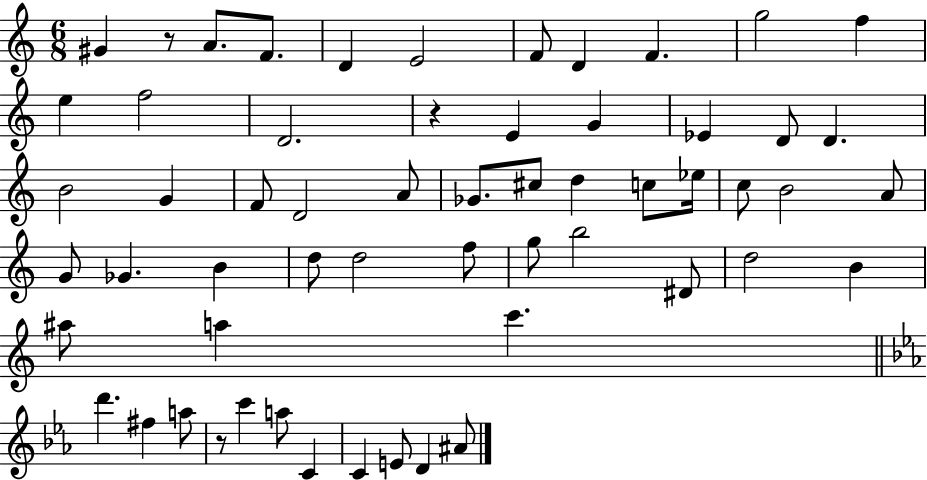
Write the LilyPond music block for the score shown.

{
  \clef treble
  \numericTimeSignature
  \time 6/8
  \key c \major
  gis'4 r8 a'8. f'8. | d'4 e'2 | f'8 d'4 f'4. | g''2 f''4 | \break e''4 f''2 | d'2. | r4 e'4 g'4 | ees'4 d'8 d'4. | \break b'2 g'4 | f'8 d'2 a'8 | ges'8. cis''8 d''4 c''8 ees''16 | c''8 b'2 a'8 | \break g'8 ges'4. b'4 | d''8 d''2 f''8 | g''8 b''2 dis'8 | d''2 b'4 | \break ais''8 a''4 c'''4. | \bar "||" \break \key c \minor d'''4. fis''4 a''8 | r8 c'''4 a''8 c'4 | c'4 e'8 d'4 ais'8 | \bar "|."
}